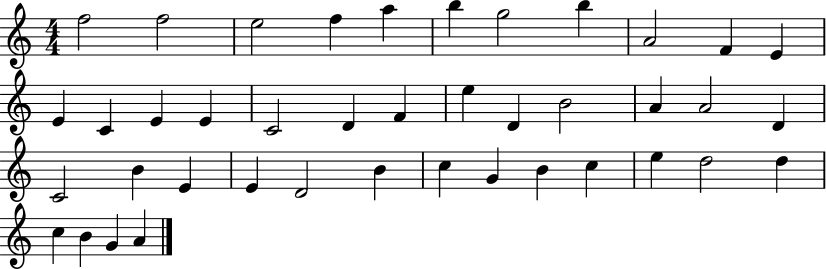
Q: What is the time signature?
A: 4/4